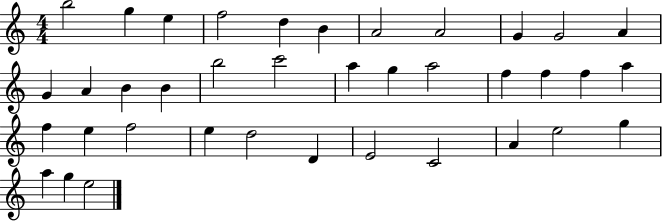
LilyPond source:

{
  \clef treble
  \numericTimeSignature
  \time 4/4
  \key c \major
  b''2 g''4 e''4 | f''2 d''4 b'4 | a'2 a'2 | g'4 g'2 a'4 | \break g'4 a'4 b'4 b'4 | b''2 c'''2 | a''4 g''4 a''2 | f''4 f''4 f''4 a''4 | \break f''4 e''4 f''2 | e''4 d''2 d'4 | e'2 c'2 | a'4 e''2 g''4 | \break a''4 g''4 e''2 | \bar "|."
}